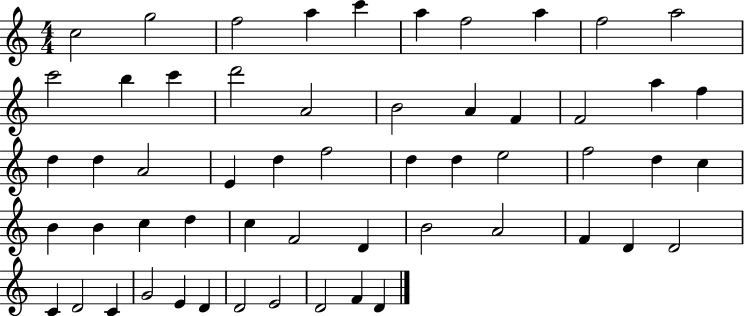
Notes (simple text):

C5/h G5/h F5/h A5/q C6/q A5/q F5/h A5/q F5/h A5/h C6/h B5/q C6/q D6/h A4/h B4/h A4/q F4/q F4/h A5/q F5/q D5/q D5/q A4/h E4/q D5/q F5/h D5/q D5/q E5/h F5/h D5/q C5/q B4/q B4/q C5/q D5/q C5/q F4/h D4/q B4/h A4/h F4/q D4/q D4/h C4/q D4/h C4/q G4/h E4/q D4/q D4/h E4/h D4/h F4/q D4/q